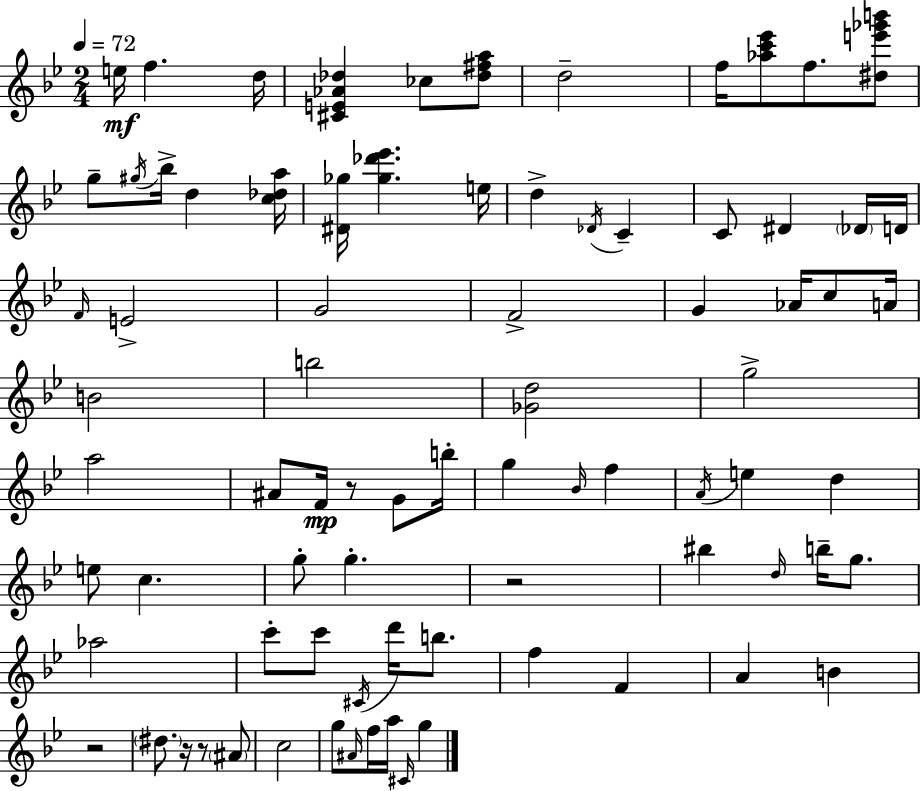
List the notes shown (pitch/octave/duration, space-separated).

E5/s F5/q. D5/s [C#4,E4,Ab4,Db5]/q Cb5/e [Db5,F#5,A5]/e D5/h F5/s [Ab5,C6,Eb6]/e F5/e. [D#5,E6,Gb6,B6]/e G5/e {G#5/s} Bb5/s D5/q [C5,Db5,A5]/s [D#4,Gb5]/s [Gb5,Db6,Eb6]/q. E5/s D5/q {Db4/s} C4/q C4/e D#4/q Db4/s D4/s {F4/s} E4/h G4/h F4/h G4/q Ab4/s C5/e A4/s B4/h B5/h [Gb4,D5]/h G5/h A5/h A#4/e F4/s R/e G4/e B5/s G5/q {Bb4/s} F5/q {A4/s} E5/q D5/q E5/e C5/q. G5/e G5/q. R/h B#5/q {D5/s} B5/s G5/e. Ab5/h C6/e C6/e {C#4/s} D6/s B5/e. F5/q F4/q A4/q B4/q R/h D#5/e. R/s R/e A#4/e C5/h G5/e {A#4/s} F5/s A5/s {C#4/s} G5/q